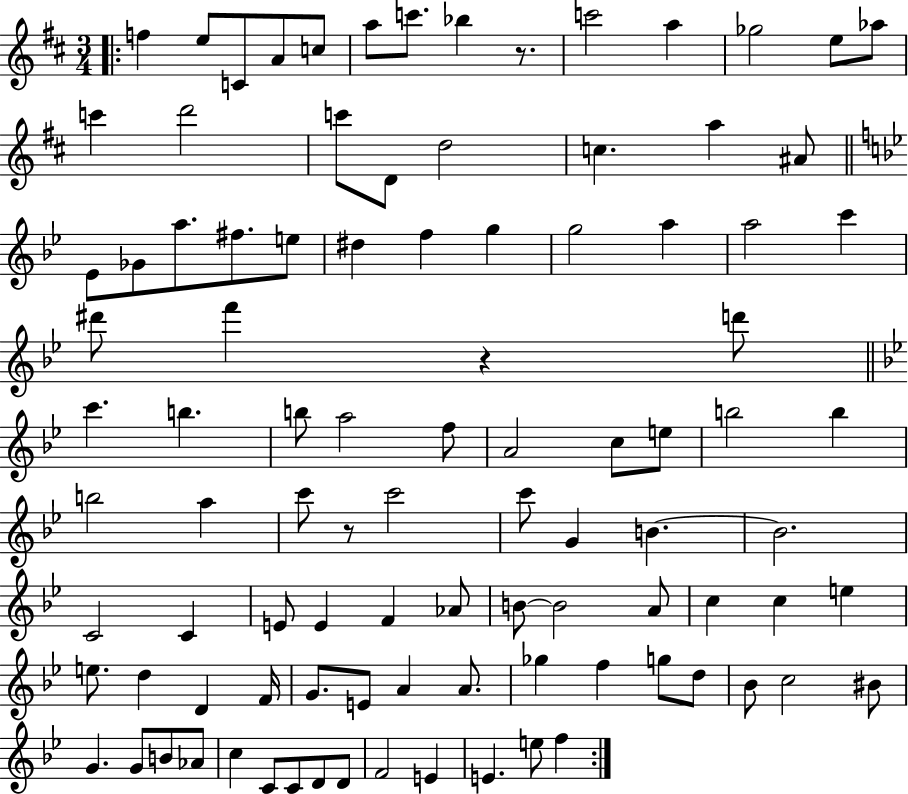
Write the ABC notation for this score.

X:1
T:
M:3/4
L:1/8
K:D
|: =f2 e =C A =c | a =c'3/2 _b2 z3/2 | =c'4 a2 | _g4 e _a |
=c'2 d'4 | =c' D d4 | =c3 a2 ^A ||
K:Gm
E _G a3/2 ^f3/2 =e | ^d2 f2 g2 | g4 a2 | a4 c'2 |
^d' f'2 z2 =d' ||
K:Bb
c'3 =b3 | =b a4 f | A4 c =e | =b4 =b2 |
=b4 a2 | c' z c'4 | c' G2 =B3- | =B6 |
C4 C2 | =E =E2 F2 _A | =B- =B4 A | c2 c2 =e2 |
=e3/2 d2 D2 F/2 | G3/2 =E A2 A3/2 | _g2 f2 =g d | B c4 ^B |
G3 G =B _A | c2 C C D D | F4 =E2 | =E3 =e f2 :|